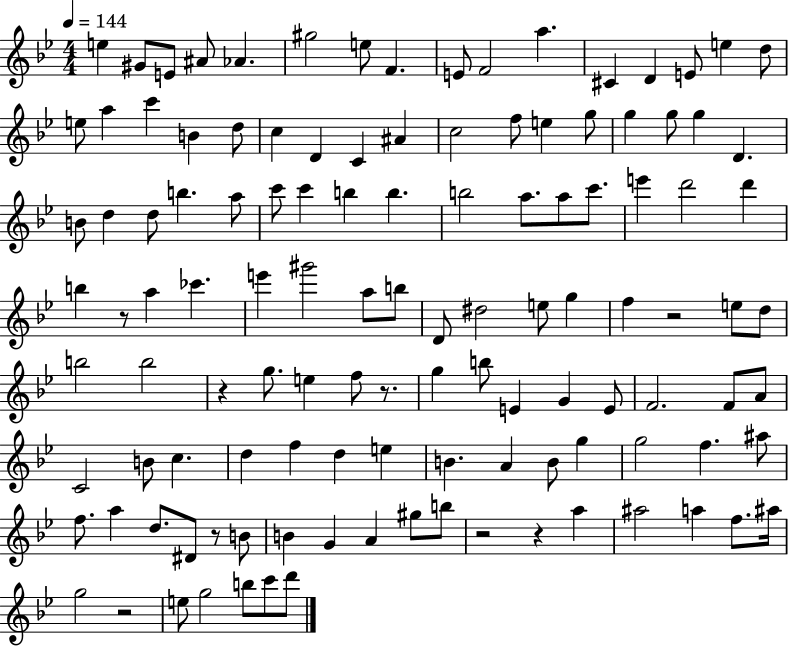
E5/q G#4/e E4/e A#4/e Ab4/q. G#5/h E5/e F4/q. E4/e F4/h A5/q. C#4/q D4/q E4/e E5/q D5/e E5/e A5/q C6/q B4/q D5/e C5/q D4/q C4/q A#4/q C5/h F5/e E5/q G5/e G5/q G5/e G5/q D4/q. B4/e D5/q D5/e B5/q. A5/e C6/e C6/q B5/q B5/q. B5/h A5/e. A5/e C6/e. E6/q D6/h D6/q B5/q R/e A5/q Cb6/q. E6/q G#6/h A5/e B5/e D4/e D#5/h E5/e G5/q F5/q R/h E5/e D5/e B5/h B5/h R/q G5/e. E5/q F5/e R/e. G5/q B5/e E4/q G4/q E4/e F4/h. F4/e A4/e C4/h B4/e C5/q. D5/q F5/q D5/q E5/q B4/q. A4/q B4/e G5/q G5/h F5/q. A#5/e F5/e. A5/q D5/e. D#4/e R/e B4/e B4/q G4/q A4/q G#5/e B5/e R/h R/q A5/q A#5/h A5/q F5/e. A#5/s G5/h R/h E5/e G5/h B5/e C6/e D6/e